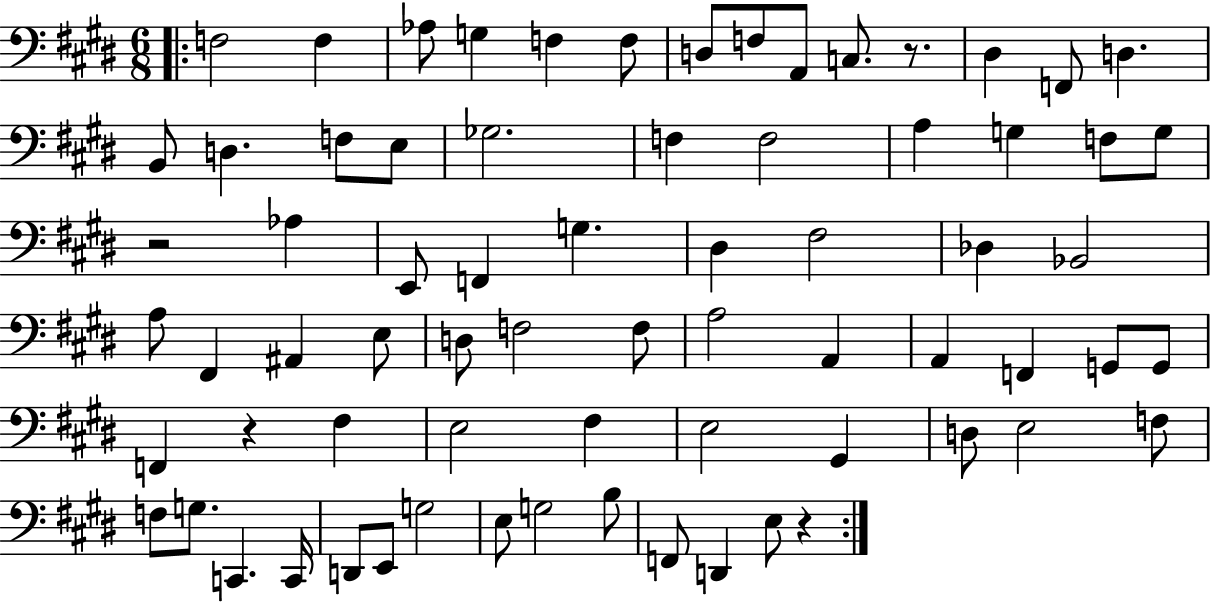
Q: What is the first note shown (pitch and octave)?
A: F3